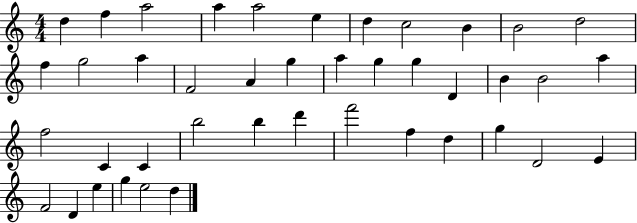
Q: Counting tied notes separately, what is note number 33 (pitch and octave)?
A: D5